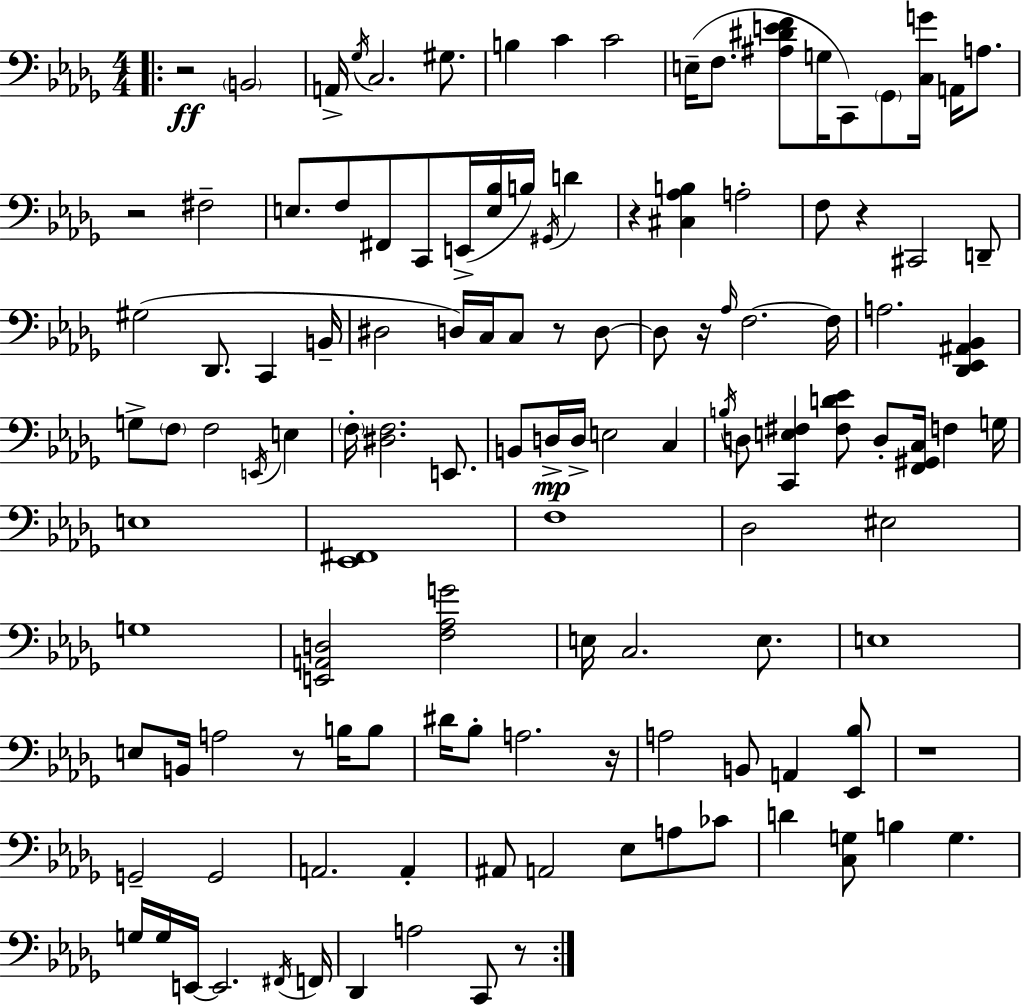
R/h B2/h A2/s {Gb3/s} C3/h. G#3/e. B3/q C4/q C4/h E3/s F3/e. [A#3,D#4,E4,F4]/e G3/s C2/e Gb2/e [C3,G4]/s A2/s A3/e. R/h F#3/h E3/e. F3/e F#2/e C2/e E2/s [E3,Bb3]/s B3/s {G#2/s} D4/q R/q [C#3,Ab3,B3]/q A3/h F3/e R/q C#2/h D2/e G#3/h Db2/e. C2/q B2/s D#3/h D3/s C3/s C3/e R/e D3/e D3/e R/s {Ab3/s} F3/h. F3/s A3/h. [Db2,Eb2,A#2,Bb2]/q G3/e F3/e F3/h {E2/s} E3/q F3/s [D#3,F3]/h. E2/e. B2/e D3/s D3/s E3/h C3/q {B3/s} D3/e [C2,E3,F#3]/q [F#3,D4,Eb4]/e D3/e [F2,G#2,C3]/s F3/q G3/s E3/w [Eb2,F#2]/w F3/w Db3/h E#3/h G3/w [E2,A2,D3]/h [F3,Ab3,G4]/h E3/s C3/h. E3/e. E3/w E3/e B2/s A3/h R/e B3/s B3/e D#4/s Bb3/e A3/h. R/s A3/h B2/e A2/q [Eb2,Bb3]/e R/w G2/h G2/h A2/h. A2/q A#2/e A2/h Eb3/e A3/e Cb4/e D4/q [C3,G3]/e B3/q G3/q. G3/s G3/s E2/s E2/h. {F#2/s} F2/s Db2/q A3/h C2/e R/e